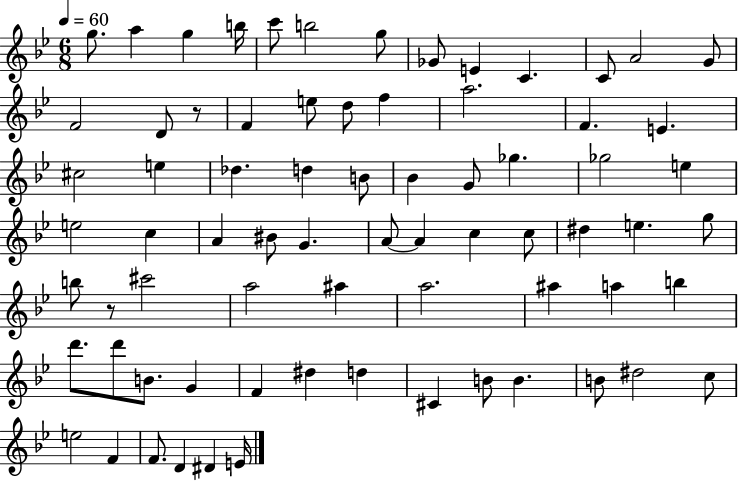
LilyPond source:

{
  \clef treble
  \numericTimeSignature
  \time 6/8
  \key bes \major
  \tempo 4 = 60
  g''8. a''4 g''4 b''16 | c'''8 b''2 g''8 | ges'8 e'4 c'4. | c'8 a'2 g'8 | \break f'2 d'8 r8 | f'4 e''8 d''8 f''4 | a''2. | f'4. e'4. | \break cis''2 e''4 | des''4. d''4 b'8 | bes'4 g'8 ges''4. | ges''2 e''4 | \break e''2 c''4 | a'4 bis'8 g'4. | a'8~ a'4 c''4 c''8 | dis''4 e''4. g''8 | \break b''8 r8 cis'''2 | a''2 ais''4 | a''2. | ais''4 a''4 b''4 | \break d'''8. d'''8 b'8. g'4 | f'4 dis''4 d''4 | cis'4 b'8 b'4. | b'8 dis''2 c''8 | \break e''2 f'4 | f'8. d'4 dis'4 e'16 | \bar "|."
}